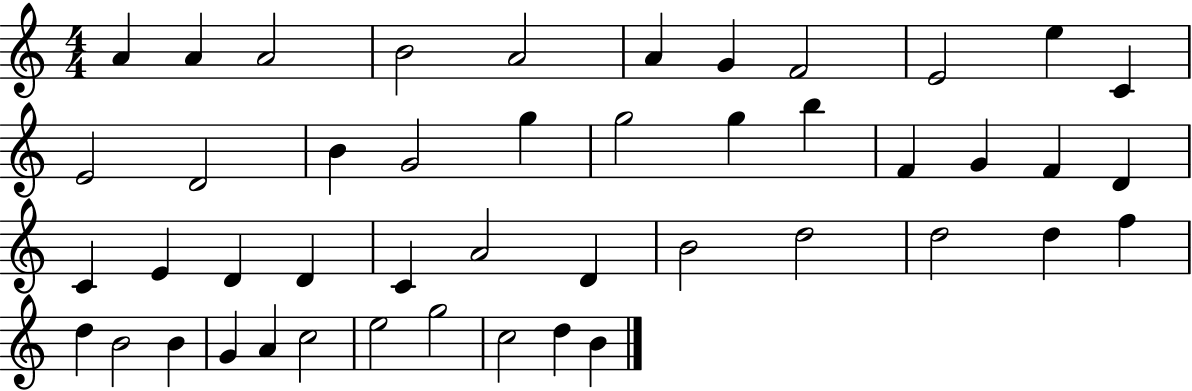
{
  \clef treble
  \numericTimeSignature
  \time 4/4
  \key c \major
  a'4 a'4 a'2 | b'2 a'2 | a'4 g'4 f'2 | e'2 e''4 c'4 | \break e'2 d'2 | b'4 g'2 g''4 | g''2 g''4 b''4 | f'4 g'4 f'4 d'4 | \break c'4 e'4 d'4 d'4 | c'4 a'2 d'4 | b'2 d''2 | d''2 d''4 f''4 | \break d''4 b'2 b'4 | g'4 a'4 c''2 | e''2 g''2 | c''2 d''4 b'4 | \break \bar "|."
}